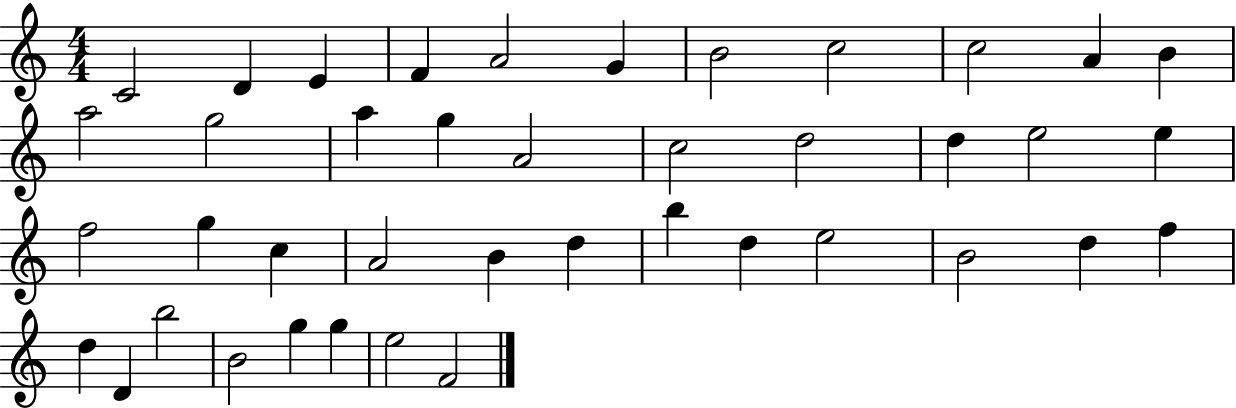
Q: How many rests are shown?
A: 0